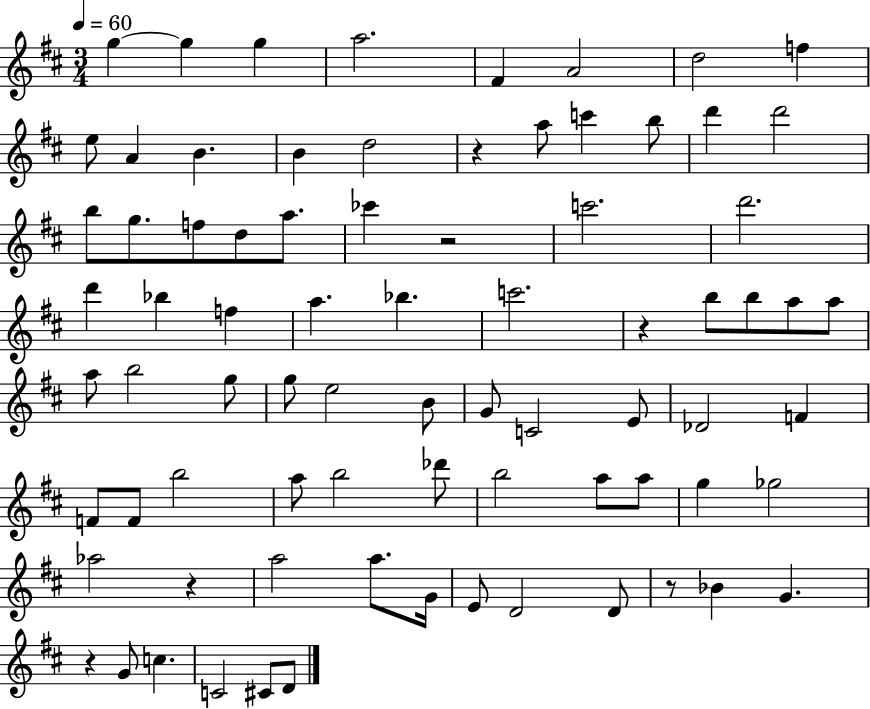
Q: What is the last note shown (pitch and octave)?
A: D4